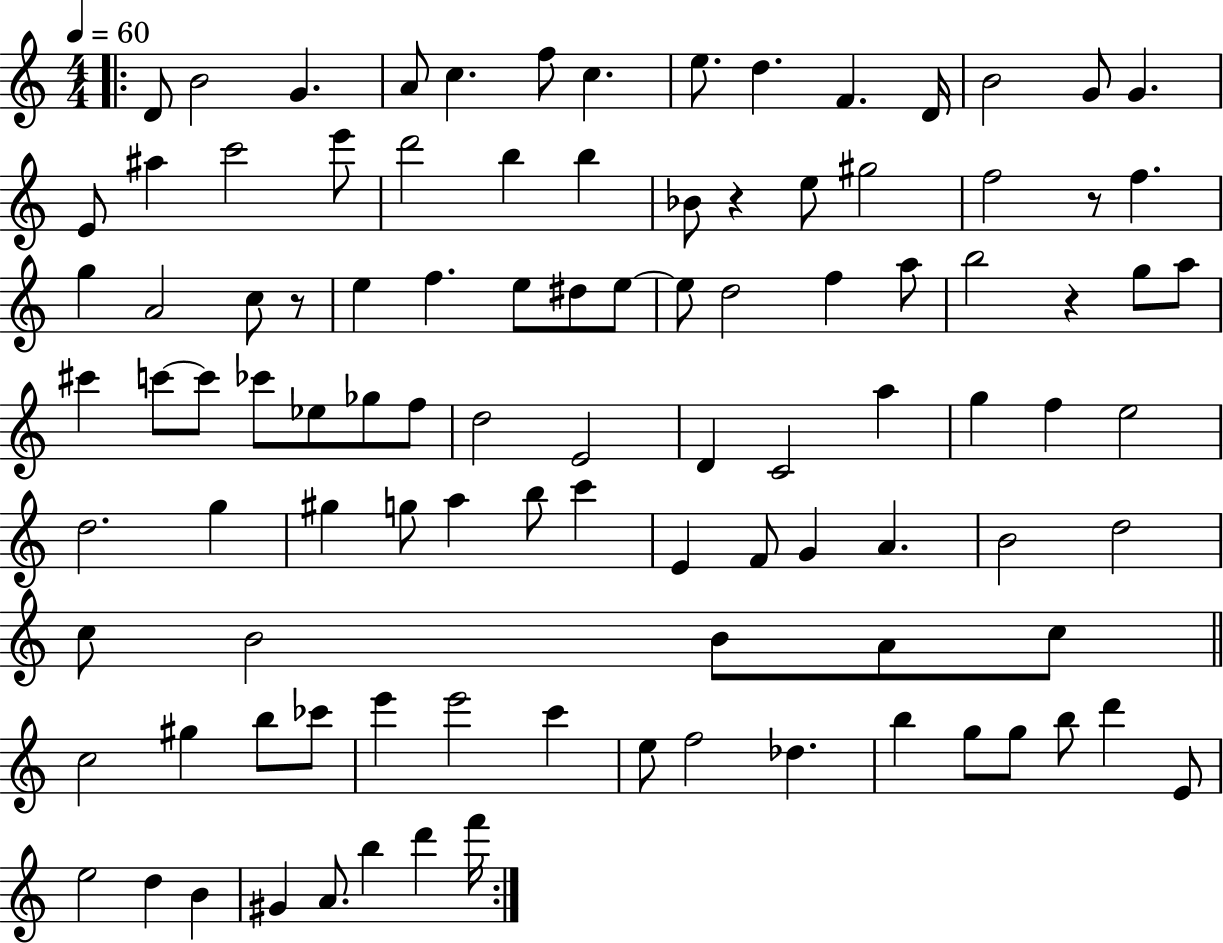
X:1
T:
M:4/4
L:1/8
Q:1/4=60
K:C
|: D B4 G3 | A c3 f c3 | e3/2 d3 F3 D/2 | B4 G G3 |
E ^a2 c'4 e' | d'4 b2 b2 | _B z2 e ^g4 | f4 z f3 |
g2 A4 c z | e2 f3 e ^d e- | e d4 f2 a | b4 z2 g a |
^c'2 =c'- =c' _c' _e _g f | d4 E4 | D2 C4 a2 | g2 f2 e4 |
d6 g2 | ^g2 =g a2 b c'2 | E2 F G2 A3 | B4 d4 |
c B4 B A c ||
K:Am
c4 ^g2 b _c' | e'2 e'4 c'2 | e f4 _d3 | b2 g g b d'2 E |
e4 d2 B2 | ^G2 A3/2 b2 d'2 f'/2 :|